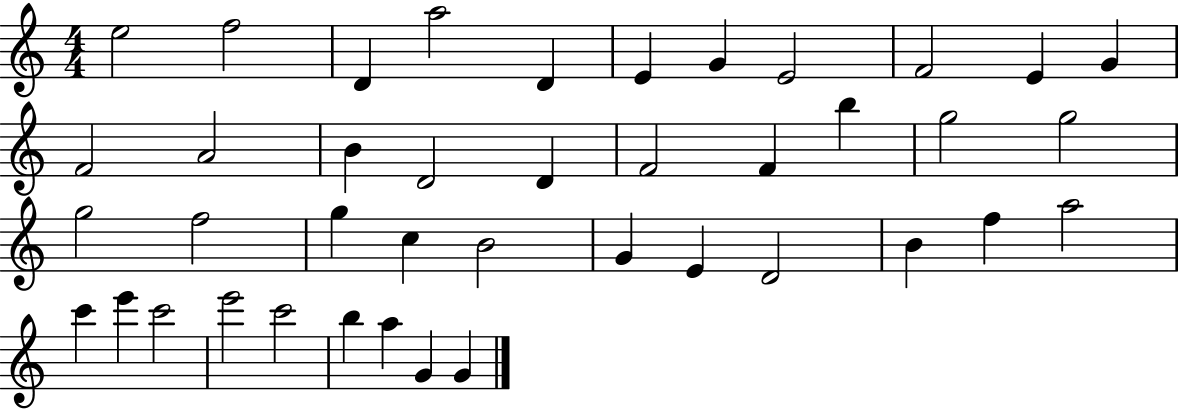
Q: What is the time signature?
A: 4/4